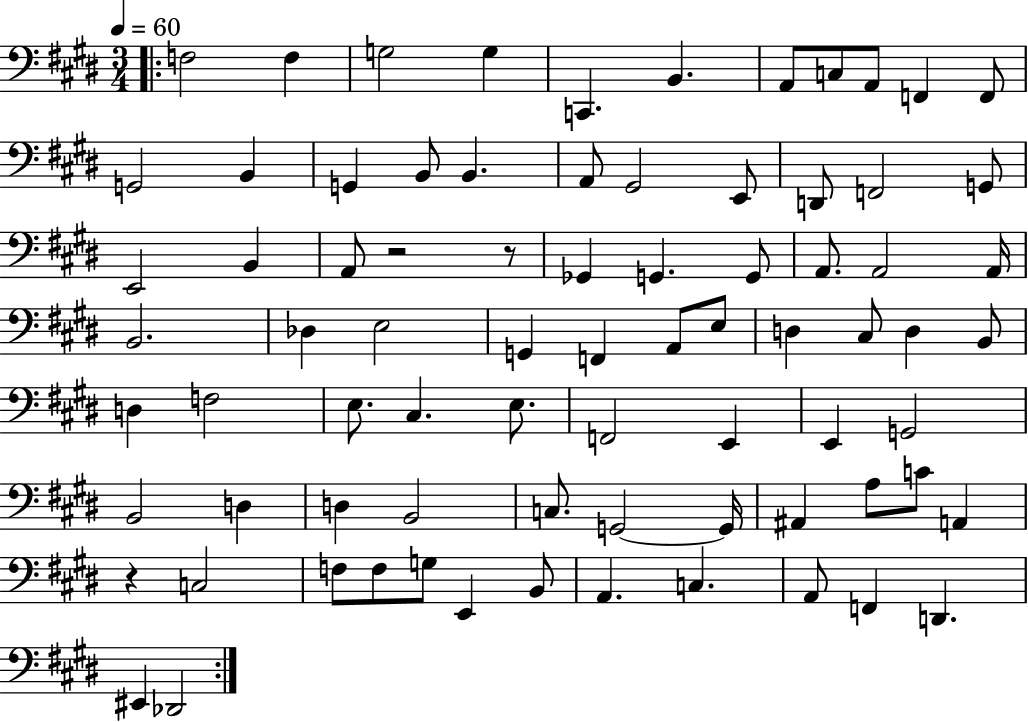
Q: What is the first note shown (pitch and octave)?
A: F3